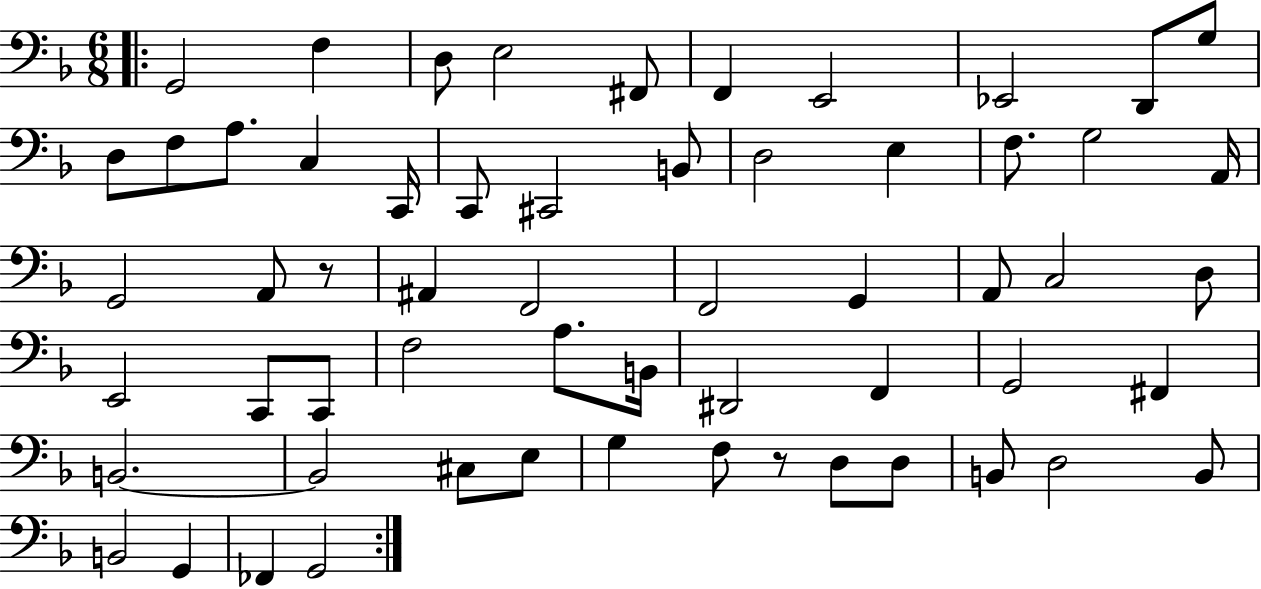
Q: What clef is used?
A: bass